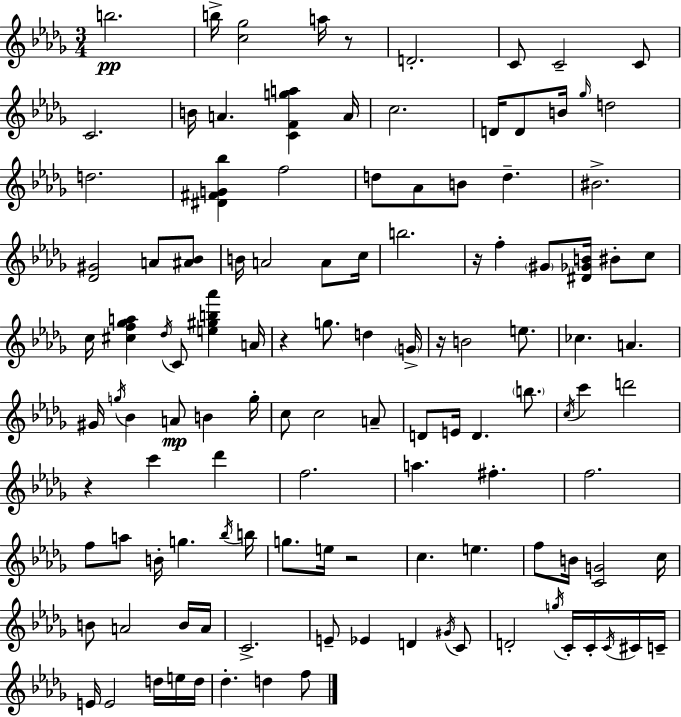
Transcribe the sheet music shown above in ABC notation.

X:1
T:
M:3/4
L:1/8
K:Bbm
!pp!=b6 | !accent!=b/2 [cg]4 =a/2 z | .=D6 | C !tenuto!C4 C |
C6 | =B/2 =A3 [CF=g=a]2 =A/2 | c6 | =D/2 =D =B/2 {g/2} =d4 |
=d6 | [^D^F=Gb]2 =f4 | =d A =B !tenuto!=d3 | !accent!^B6 |
[D^G]4 =A [^AB] | =B/2 =A4 =A c/2 | =b6 | z/2 .f2 ^G [^D_G=B]/2 .^B c |
c/2 [^cfg=a]2 {/d/2} =C [=e^g=b_a']2 =A/2 | z2 =g3/2 =d2 !accent!=G/2 | z/2 =B4 =e3/2 | _c3 =A3 |
^G/2 {/=g/2} B2 !mp!=A =B2 .=g/2 | c c4 !tenuto!=A | =D =E/2 =D3 =b3/2 | {/c/2} c'2 =d'4 |
z2 c'2 d'2 | f6 | =a3 .^f3 | f6 |
f =a .=B/2 =g3 {/_b/2} =b/2 | =g3/2 =e/2 z4 | c3 =e3 | f =B/2 [C=G]4 c/2 |
=B =A4 =B/2 =A/2 | !accent!C6 | !tenuto!=E _E2 =D2 {/^G/2} C | .=D4 {/=g/2} .C/2 .C/2 {/C/2} ^C/2 !tenuto!=C/2 |
=E/2 =E4 =d/2 =e/2 =d/2 | .d3 =d2 f |]